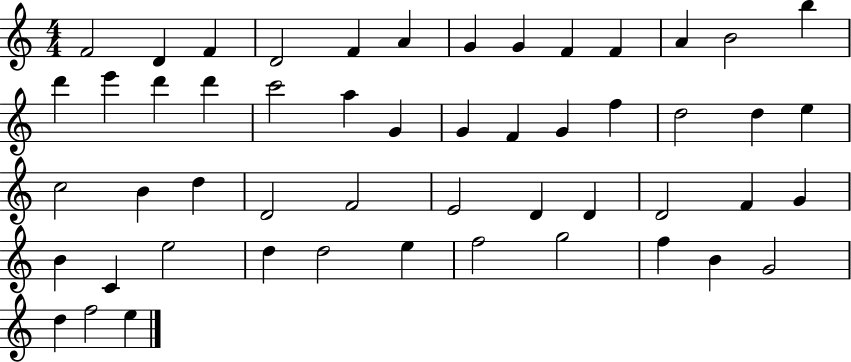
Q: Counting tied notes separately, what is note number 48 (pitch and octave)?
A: B4